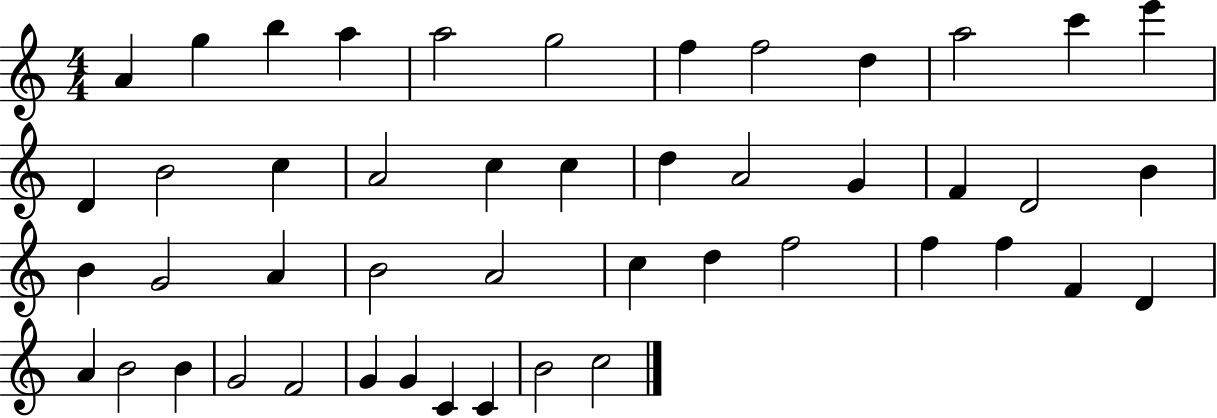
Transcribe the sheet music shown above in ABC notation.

X:1
T:
M:4/4
L:1/8
K:C
A2 g2 b2 a2 | a4 g4 | f2 f4 d2 | a4 c'2 e'2 |
D2 B4 c2 | A4 c2 c2 | d2 A4 G2 | F2 D4 B2 |
B2 G4 A2 | B4 A4 | c2 d2 f4 | f2 f2 F2 D2 |
A2 B4 B2 | G4 F4 | G2 G2 C2 C2 | B4 c4 |]